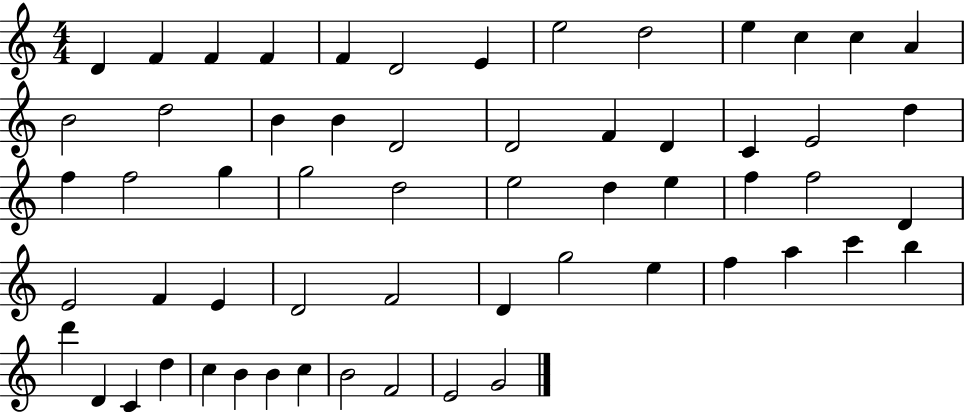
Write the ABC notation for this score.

X:1
T:
M:4/4
L:1/8
K:C
D2 F2 F2 F2 | F2 D4 E2 | e4 d4 | e2 c2 c2 A2 |
B4 d4 | B2 B2 D4 | D4 F2 D2 | C2 E4 d2 |
f2 f4 g2 | g4 d4 | e4 d2 e2 | f2 f4 D2 |
E4 F2 E2 | D4 F4 | D2 g4 e2 | f2 a2 c'2 b2 |
d'2 D2 C2 d2 | c2 B2 B2 c2 | B4 F4 | E4 G4 |]